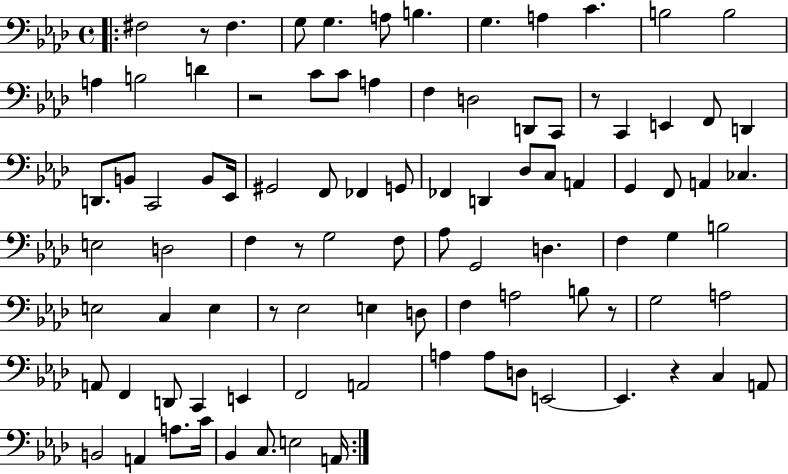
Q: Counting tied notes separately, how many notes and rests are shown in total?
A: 94